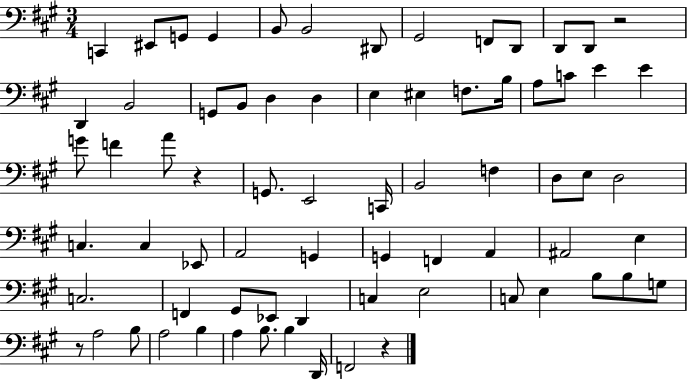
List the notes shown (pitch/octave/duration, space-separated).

C2/q E#2/e G2/e G2/q B2/e B2/h D#2/e G#2/h F2/e D2/e D2/e D2/e R/h D2/q B2/h G2/e B2/e D3/q D3/q E3/q E#3/q F3/e. B3/s A3/e C4/e E4/q E4/q G4/e F4/q A4/e R/q G2/e. E2/h C2/s B2/h F3/q D3/e E3/e D3/h C3/q. C3/q Eb2/e A2/h G2/q G2/q F2/q A2/q A#2/h E3/q C3/h. F2/q G#2/e Eb2/e D2/q C3/q E3/h C3/e E3/q B3/e B3/e G3/e R/e A3/h B3/e A3/h B3/q A3/q B3/e. B3/q D2/s F2/h R/q